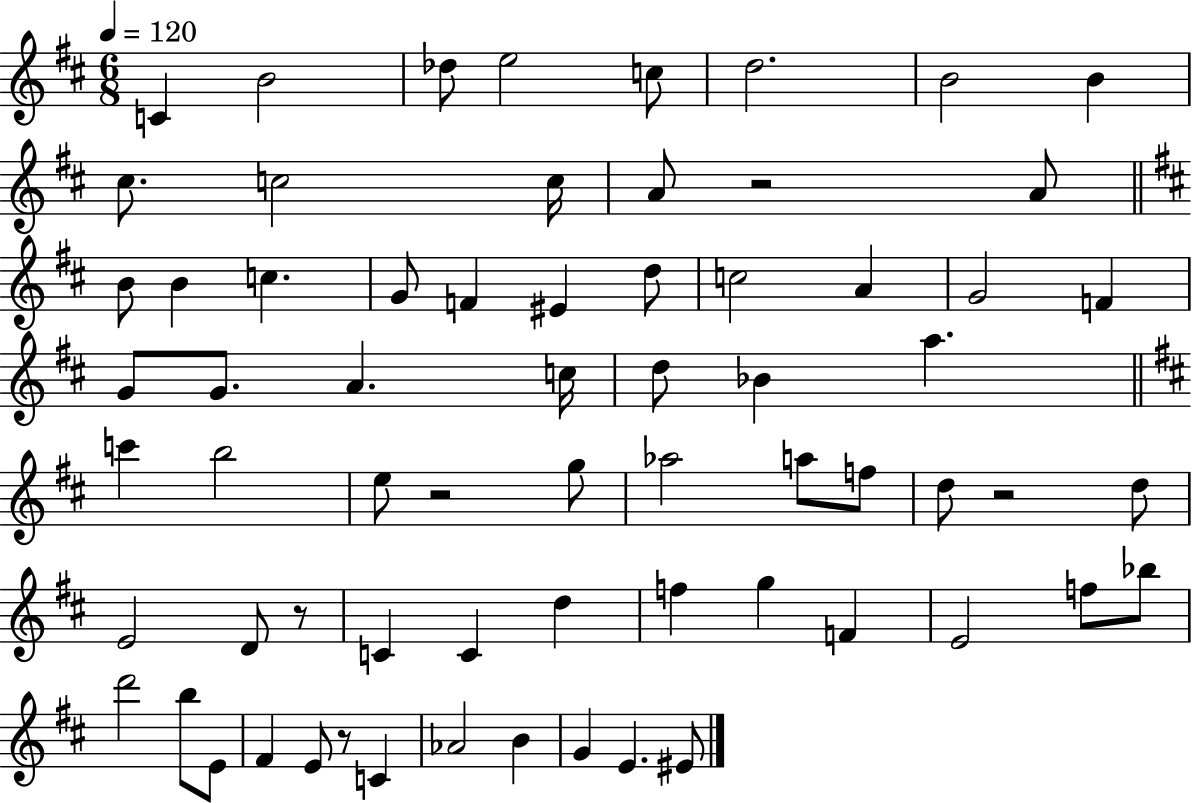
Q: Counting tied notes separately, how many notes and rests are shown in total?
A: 67